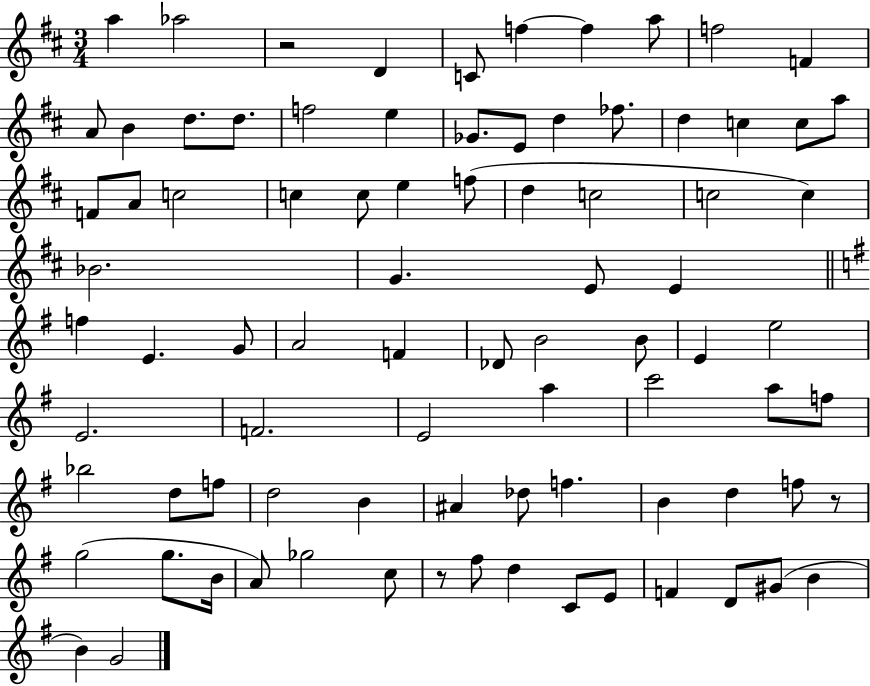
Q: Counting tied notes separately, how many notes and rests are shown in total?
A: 85